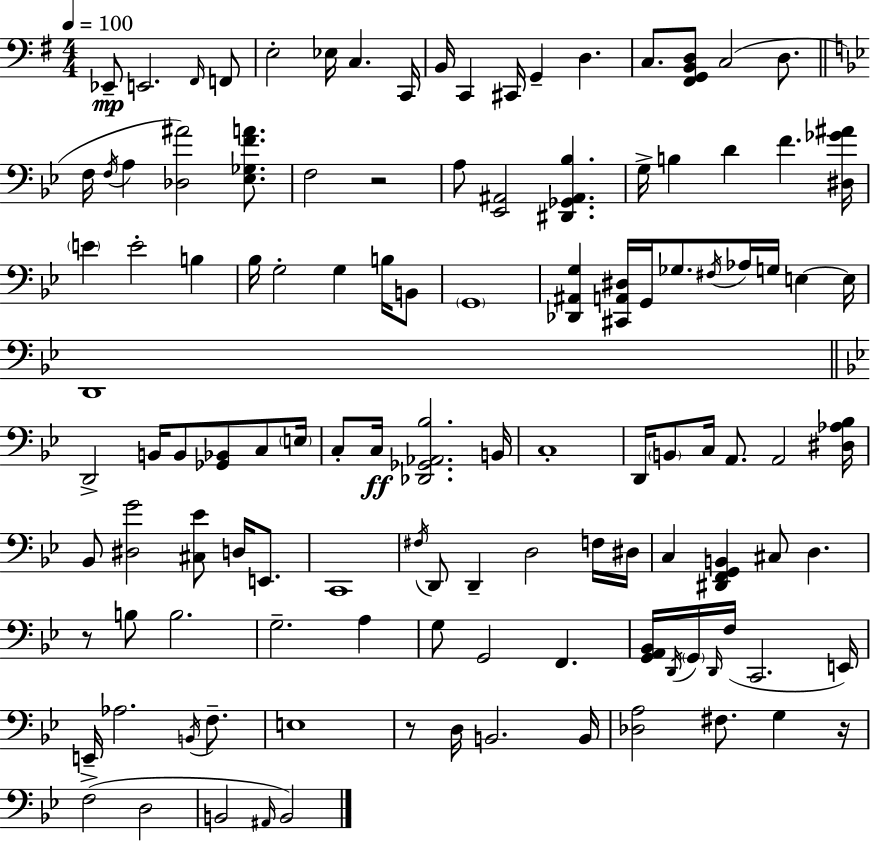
Eb2/e E2/h. {F#2/s} F2/e E3/h Eb3/s C3/q. C2/s B2/s C2/q C#2/s G2/q D3/q. C3/e. [F#2,G2,B2,D3]/e C3/h D3/e. F3/s {F3/s} A3/q [Db3,A#4]/h [Eb3,Gb3,F4,A4]/e. F3/h R/h A3/e [Eb2,A#2]/h [D#2,Gb2,A#2,Bb3]/q. G3/s B3/q D4/q F4/q. [D#3,Gb4,A#4]/s E4/q E4/h B3/q Bb3/s G3/h G3/q B3/s B2/e G2/w [Db2,A#2,G3]/q [C#2,A2,D#3]/s G2/s Gb3/e. {F#3/s} Ab3/s G3/s E3/q E3/s D2/w D2/h B2/s B2/e [Gb2,Bb2]/e C3/e E3/s C3/e C3/s [Db2,Gb2,Ab2,Bb3]/h. B2/s C3/w D2/s B2/e C3/s A2/e. A2/h [D#3,Ab3,Bb3]/s Bb2/e [D#3,G4]/h [C#3,Eb4]/e D3/s E2/e. C2/w {F#3/s} D2/e D2/q D3/h F3/s D#3/s C3/q [D#2,F2,G2,B2]/q C#3/e D3/q. R/e B3/e B3/h. G3/h. A3/q G3/e G2/h F2/q. [G2,A2,Bb2]/s {D2/s} G2/s {D2/s} F3/s C2/h. E2/s E2/s Ab3/h. {B2/s} F3/e. E3/w R/e D3/s B2/h. B2/s [Db3,A3]/h F#3/e. G3/q R/s F3/h D3/h B2/h {A#2/s} B2/h